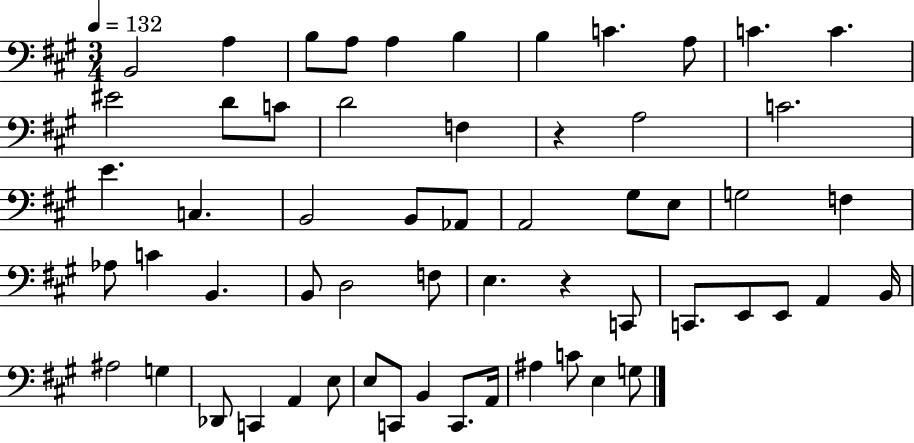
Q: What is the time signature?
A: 3/4